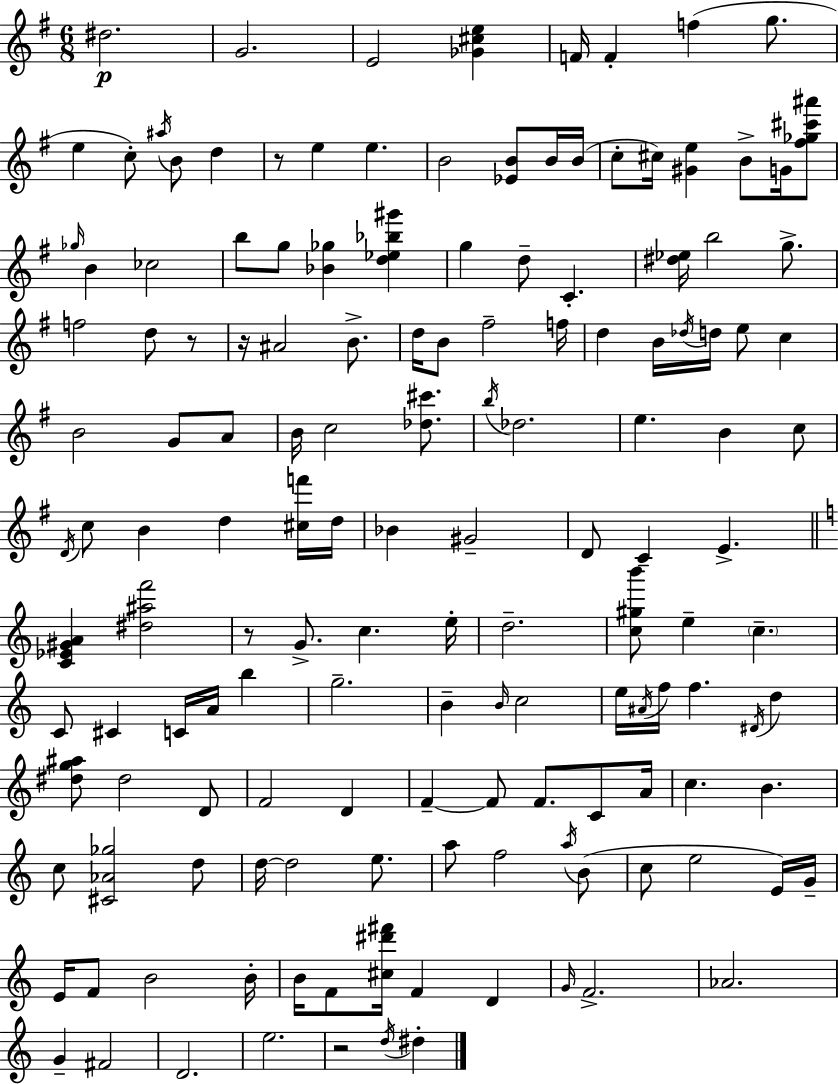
X:1
T:
M:6/8
L:1/8
K:G
!p!^d6 | G6 | E4 [_G^ce]2 | =F/2 .=F2 (=f2 g3/2 |
e2 .c) {/^a/2} B d2 | z e2 e3 | B4 [_EB] B/2 (B/2 | .c ^c/2) [^Ge]2 !accent!B =G/2 [f_g^c'^a'] |
{_g/2} B2 _c4 | b g [_B_g]2 [d_e_b^g']2 | g2 !tenuto!d .C3 | [^d_e]/2 b4 !accent!g3/2 |
=f4 d z | z/2 ^A4 !accent!B3/2 | d/2 B !tenuto!f4 =f/2 | d2 B/2 {/_d/2} =d/2 e c2 |
B4 G A | B/2 c4 [_d^c']3/2 | {/b/2} _d6 | e3 B2 c |
{/D/2} c B2 d2 [^c=f']/2 d/2 | _B2 !tenuto!^G4 | D !tenuto!C2 !accent!E3 ||
K:C
[C_E^GA]2 [^d^af']4 | z !accent!G3/2 c3 .e/2 | !tenuto!d6 | [c^gb'] !tenuto!e2 !tenuto!c3 |
C ^C2 =C/2 A/2 b2 | !tenuto!g6 | !tenuto!B2 {B/2} c4 | e/2 {/^A/2} f/2 f3 {/^D/2} =d2 |
[^dg^a] ^d4 =D | F4 D2 | !tenuto!F2- F F3/2 C A/2 | c3 B3 |
c [^C_A_g]4 d | d/2- d4 e3/2 | a f4 {/a/2} (B | c e4 E/2) !tenuto!G/2 |
E/2 F B4 .B/2 | B/2 F [^c^d'^f']/2 =F2 =D2 | {G/2} !accent!F6 | _A6 |
!tenuto!G2 ^F4 | D6 | e6 | z4 {/d/2} .^d2 |]